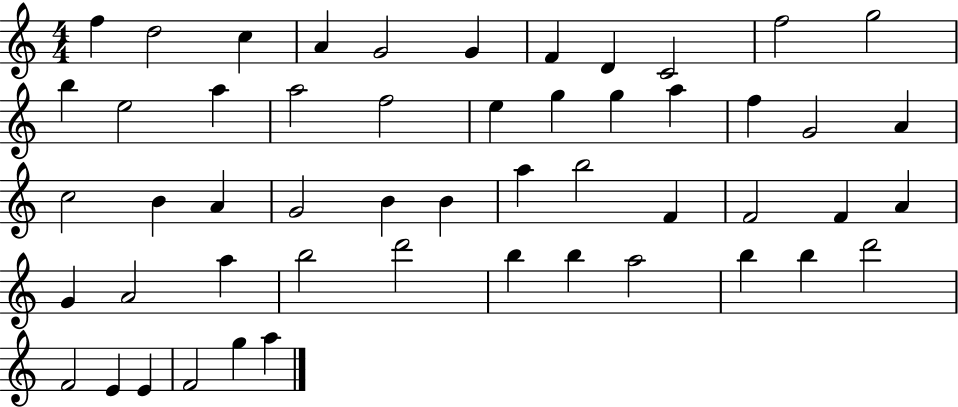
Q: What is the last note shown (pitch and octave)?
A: A5